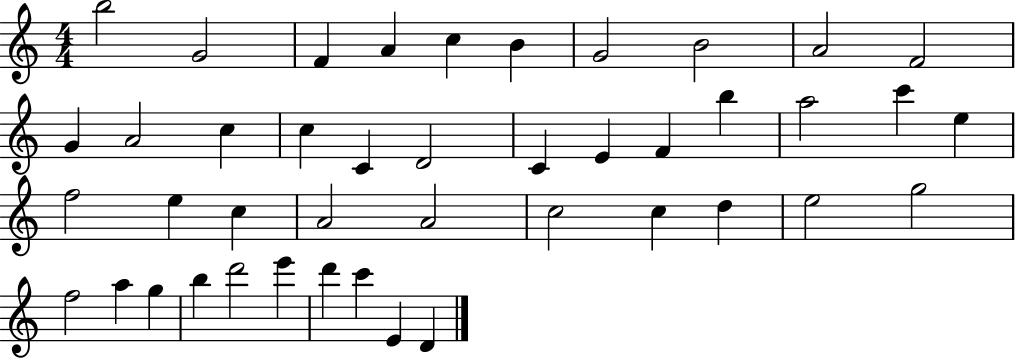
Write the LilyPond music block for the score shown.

{
  \clef treble
  \numericTimeSignature
  \time 4/4
  \key c \major
  b''2 g'2 | f'4 a'4 c''4 b'4 | g'2 b'2 | a'2 f'2 | \break g'4 a'2 c''4 | c''4 c'4 d'2 | c'4 e'4 f'4 b''4 | a''2 c'''4 e''4 | \break f''2 e''4 c''4 | a'2 a'2 | c''2 c''4 d''4 | e''2 g''2 | \break f''2 a''4 g''4 | b''4 d'''2 e'''4 | d'''4 c'''4 e'4 d'4 | \bar "|."
}